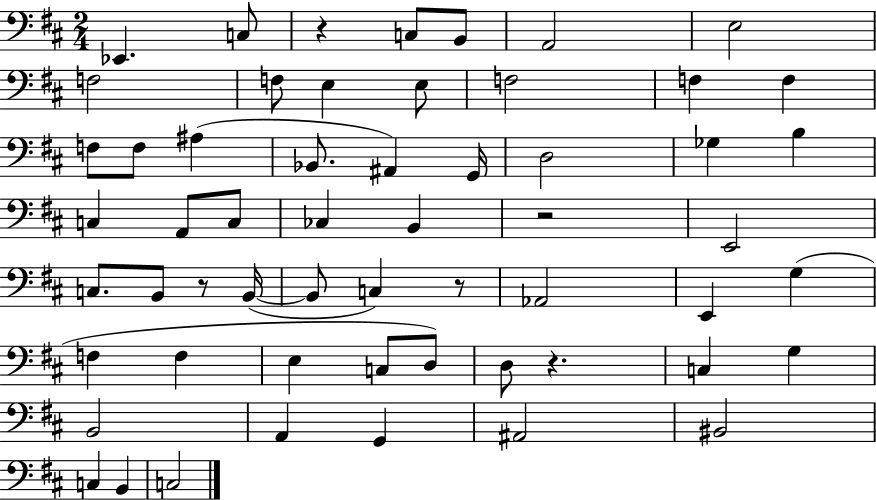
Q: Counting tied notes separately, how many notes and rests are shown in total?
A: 57